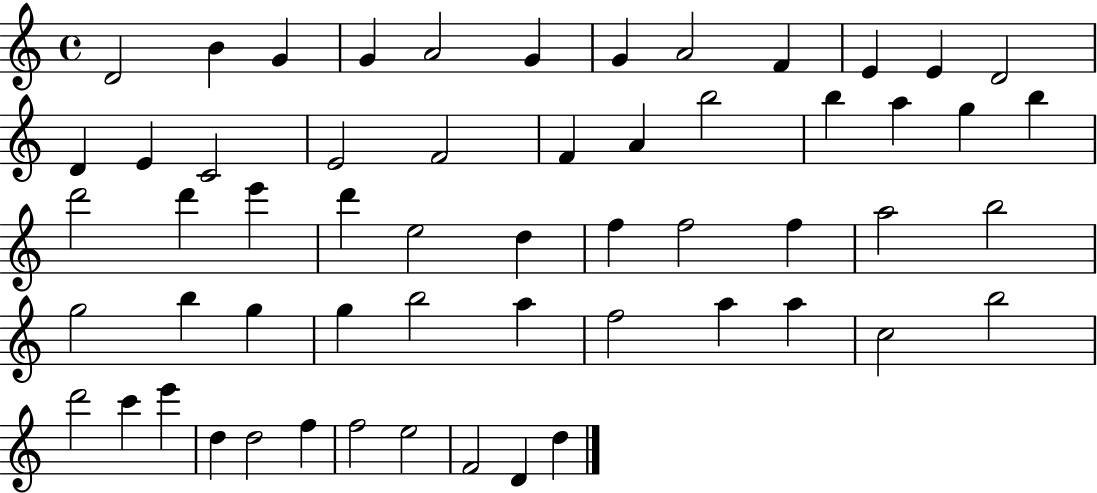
{
  \clef treble
  \time 4/4
  \defaultTimeSignature
  \key c \major
  d'2 b'4 g'4 | g'4 a'2 g'4 | g'4 a'2 f'4 | e'4 e'4 d'2 | \break d'4 e'4 c'2 | e'2 f'2 | f'4 a'4 b''2 | b''4 a''4 g''4 b''4 | \break d'''2 d'''4 e'''4 | d'''4 e''2 d''4 | f''4 f''2 f''4 | a''2 b''2 | \break g''2 b''4 g''4 | g''4 b''2 a''4 | f''2 a''4 a''4 | c''2 b''2 | \break d'''2 c'''4 e'''4 | d''4 d''2 f''4 | f''2 e''2 | f'2 d'4 d''4 | \break \bar "|."
}